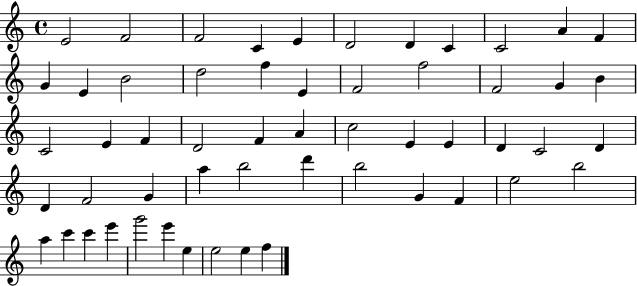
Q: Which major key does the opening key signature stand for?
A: C major